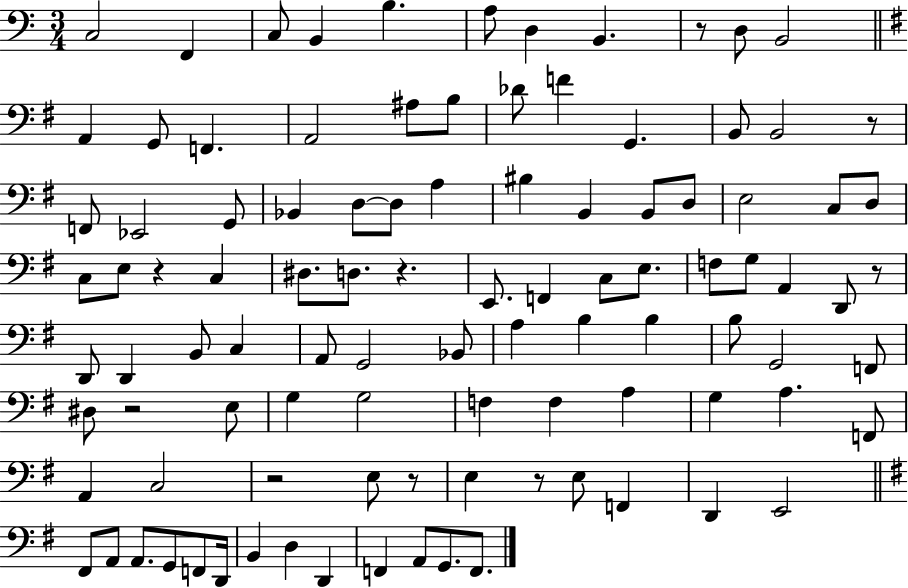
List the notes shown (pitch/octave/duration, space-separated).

C3/h F2/q C3/e B2/q B3/q. A3/e D3/q B2/q. R/e D3/e B2/h A2/q G2/e F2/q. A2/h A#3/e B3/e Db4/e F4/q G2/q. B2/e B2/h R/e F2/e Eb2/h G2/e Bb2/q D3/e D3/e A3/q B#3/q B2/q B2/e D3/e E3/h C3/e D3/e C3/e E3/e R/q C3/q D#3/e. D3/e. R/q. E2/e. F2/q C3/e E3/e. F3/e G3/e A2/q D2/e R/e D2/e D2/q B2/e C3/q A2/e G2/h Bb2/e A3/q B3/q B3/q B3/e G2/h F2/e D#3/e R/h E3/e G3/q G3/h F3/q F3/q A3/q G3/q A3/q. F2/e A2/q C3/h R/h E3/e R/e E3/q R/e E3/e F2/q D2/q E2/h F#2/e A2/e A2/e. G2/e F2/e D2/s B2/q D3/q D2/q F2/q A2/e G2/e. F2/e.